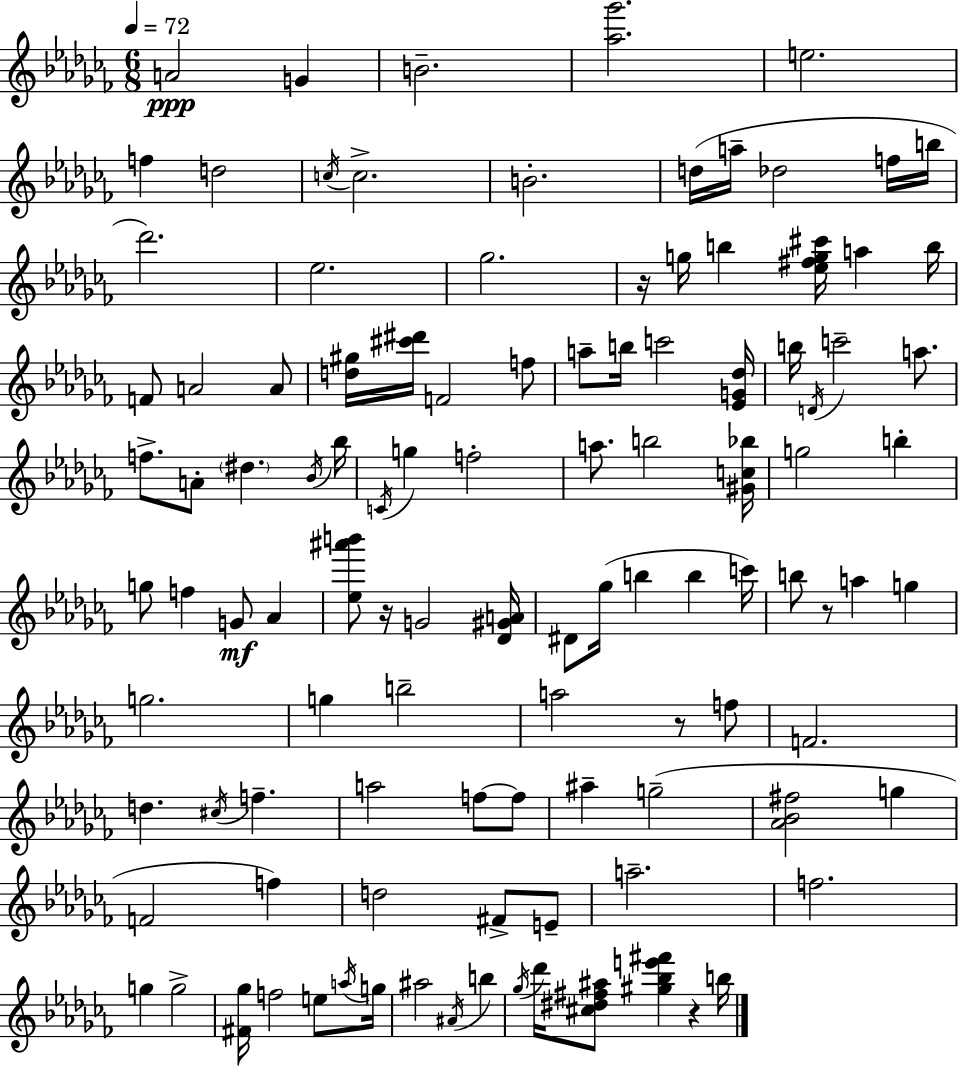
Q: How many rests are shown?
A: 5